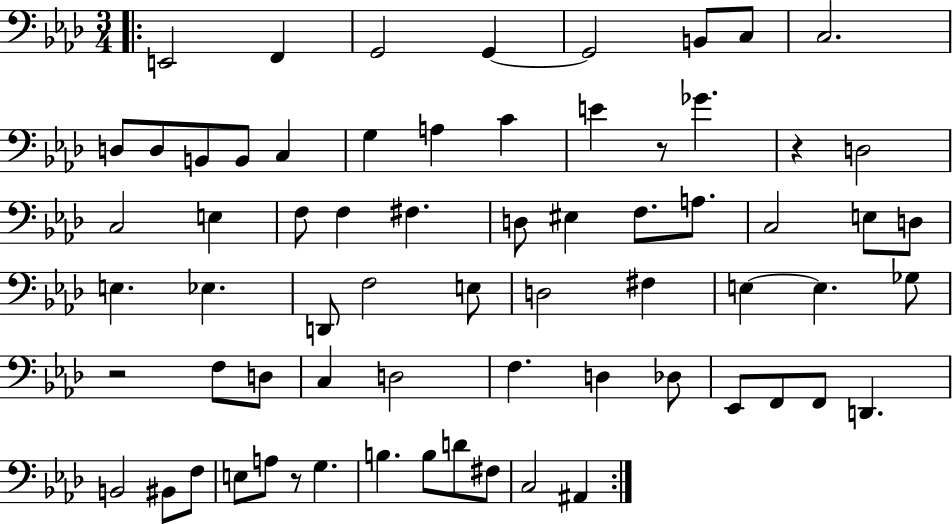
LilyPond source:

{
  \clef bass
  \numericTimeSignature
  \time 3/4
  \key aes \major
  \repeat volta 2 { \bar ".|:" e,2 f,4 | g,2 g,4~ | g,2 b,8 c8 | c2. | \break d8 d8 b,8 b,8 c4 | g4 a4 c'4 | e'4 r8 ges'4. | r4 d2 | \break c2 e4 | f8 f4 fis4. | d8 eis4 f8. a8. | c2 e8 d8 | \break e4. ees4. | d,8 f2 e8 | d2 fis4 | e4~ e4. ges8 | \break r2 f8 d8 | c4 d2 | f4. d4 des8 | ees,8 f,8 f,8 d,4. | \break b,2 bis,8 f8 | e8 a8 r8 g4. | b4. b8 d'8 fis8 | c2 ais,4 | \break }
}